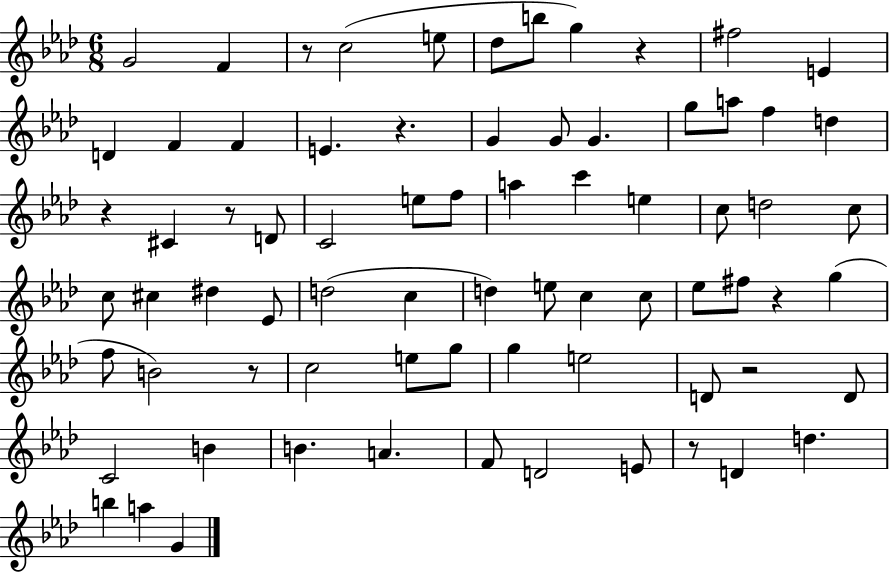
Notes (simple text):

G4/h F4/q R/e C5/h E5/e Db5/e B5/e G5/q R/q F#5/h E4/q D4/q F4/q F4/q E4/q. R/q. G4/q G4/e G4/q. G5/e A5/e F5/q D5/q R/q C#4/q R/e D4/e C4/h E5/e F5/e A5/q C6/q E5/q C5/e D5/h C5/e C5/e C#5/q D#5/q Eb4/e D5/h C5/q D5/q E5/e C5/q C5/e Eb5/e F#5/e R/q G5/q F5/e B4/h R/e C5/h E5/e G5/e G5/q E5/h D4/e R/h D4/e C4/h B4/q B4/q. A4/q. F4/e D4/h E4/e R/e D4/q D5/q. B5/q A5/q G4/q